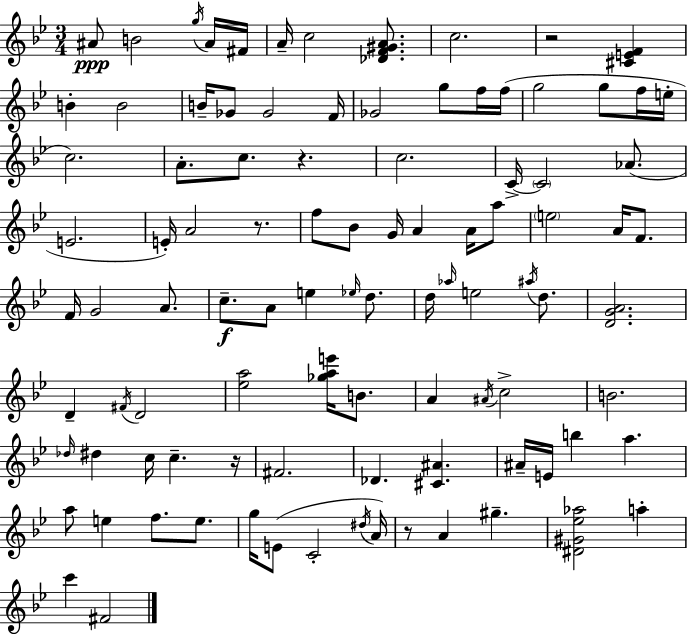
A#4/e B4/h {G5/s} A#4/s F#4/s A4/s C5/h [Db4,F4,G#4,A4]/e. C5/h. R/h [C#4,E4,F4]/q B4/q B4/h B4/s Gb4/e Gb4/h F4/s Gb4/h G5/e F5/s F5/s G5/h G5/e F5/s E5/s C5/h. A4/e. C5/e. R/q. C5/h. C4/s C4/h Ab4/e. E4/h. E4/s A4/h R/e. F5/e Bb4/e G4/s A4/q A4/s A5/e E5/h A4/s F4/e. F4/s G4/h A4/e. C5/e. A4/e E5/q {Eb5/s} D5/e. D5/s {Ab5/s} E5/h {A#5/s} D5/e. [D4,G4,A4]/h. D4/q {F#4/s} D4/h [Eb5,A5]/h [Gb5,A5,E6]/s B4/e. A4/q {A#4/s} C5/h B4/h. {Db5/s} D#5/q C5/s C5/q. R/s F#4/h. Db4/q. [C#4,A#4]/q. A#4/s E4/s B5/q A5/q. A5/e E5/q F5/e. E5/e. G5/s E4/e C4/h {D#5/s} A4/s R/e A4/q G#5/q. [D#4,G#4,Eb5,Ab5]/h A5/q C6/q F#4/h